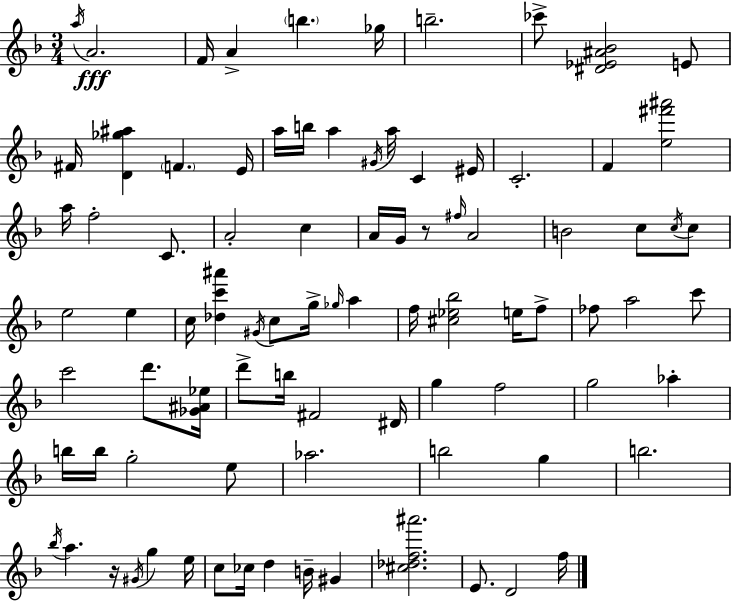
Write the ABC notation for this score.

X:1
T:
M:3/4
L:1/8
K:F
{/a/2} !fff!A6 | F/2 !accent!A2 =b3 _g/2 | !tenuto!=b6 | !accent!_c' [^D_E^AB]4 =E |
^F/2 [D_g^a]2 =F3 E/2 | a/2 =b/2 a2 {/^G/2} a/2 C2 ^E/2 | .C6 | F2 [e^f'^a']4 |
a/2 .f4 C3/2 | .A4 c2 | A/2 G/2 z {^f/2} A4 | =B4 c {/c/2} c |
e4 e2 | c/2 [_dc'^a']2 {/^G/2} c !accent!=g/2 {_g/2} =a2 | f/2 [^c_eb]4 =e/2 !accent!f | _f a4 c' |
c'4 d'3/2 [_G^A_e]/2 | !accent!d' =b/2 ^F4 ^D/2 | g2 f4 | g4 ._a2 |
=b/2 =b/2 .g4 e | _a6 | =b4 g2 | =b6 |
{/b/2} a3 z/2 {/^G/2} =g2 e/2 | c _c/2 d2 !tenuto!=B/2 ^G2 | [^c_df^a']6 | E3/2 D4 f/2 |]